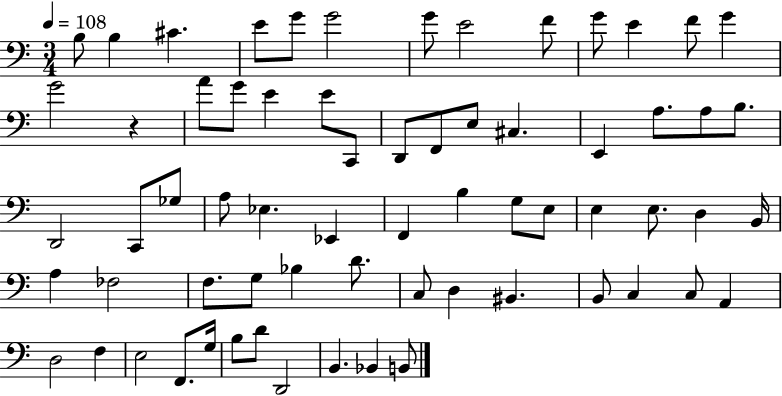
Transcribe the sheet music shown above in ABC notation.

X:1
T:
M:3/4
L:1/8
Q:1/4=108
K:C clef=bass
B, B,2 ^C3 | E G G4 | G E4 F | G E2 F G2 |
G4 z2 | A G E2 E C,, | D,, F,, E, ^C,3 | E,,2 A,3/2 A, B,3/2 |
D,,4 C,, _G, | A, _E,3 _E,,2 | F,,2 B,2 G, E, | E,2 E,3/2 D,2 B,,/2 |
A,2 _F,4 | F,3/2 G, _B,2 D3/2 | C, D,2 ^B,,3 | B,, C,2 C, A,,2 |
D,4 F,2 | E,4 F,,3/2 G,/2 | B, D D,,4 | B,,3 _B,,2 =B,, |]